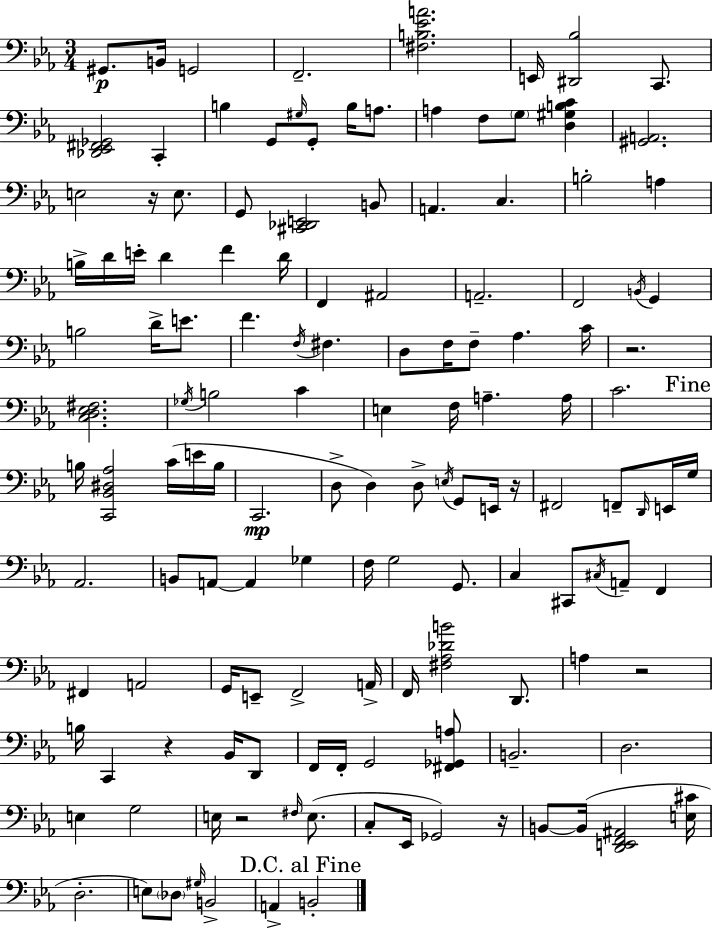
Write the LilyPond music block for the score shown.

{
  \clef bass
  \numericTimeSignature
  \time 3/4
  \key c \minor
  gis,8.\p b,16 g,2 | f,2.-- | <fis b ees' a'>2. | e,16 <dis, bes>2 c,8. | \break <des, ees, fis, ges,>2 c,4-. | b4 g,8 \grace { gis16 } g,8-. b16 a8. | a4 f8 \parenthesize g8 <d gis b c'>4 | <gis, a,>2. | \break e2 r16 e8. | g,8 <cis, des, e,>2 b,8 | a,4. c4. | b2-. a4 | \break b16-> d'16 e'16-. d'4 f'4 d'16 | f,4 ais,2 | a,2.-- | f,2 \acciaccatura { b,16 } g,4 | \break b2 d'16-> e'8. | f'4. \acciaccatura { f16 } fis4. | d8 f16 f8-- aes4. c'16 | r2. | \break <c d ees fis>2. | \acciaccatura { ges16 } b2 c'4 | e4 f16 a4.-- a16 | c'2. | \break \once \override Score.RehearsalMark.break-visibility = #begin-of-line-invisible \once \override Score.RehearsalMark.self-alignment-X = #RIGHT \mark "Fine" b16 <c, bes, dis aes>2 c'16( e'16 b16 | c,2.\mp | d8-> d4) d8-> \acciaccatura { e16 } g,8 e,16 r16 | fis,2 f,8-- \grace { d,16 } e,16 g16 | \break aes,2. | b,8 a,8~ a,4 ges4 | f16 g2 g,8. | c4 cis,8 \acciaccatura { cis16 } a,8-- f,4 | \break fis,4 a,2 | g,16 e,8-- f,2-> a,16-> | f,16 <fis aes des' b'>2 d,8. | a4 r2 | \break b16 c,4 r4 bes,16 d,8 | f,16 f,16-. g,2 <fis, ges, a>8 | b,2.-- | d2. | \break e4 g2 | e16 r2 \grace { fis16 }( e8. | c8-. ees,16 ges,2) r16 | b,8~ b,16( <d, e, f, ais,>2 <e cis'>16 | \break d2.-. | e8) \parenthesize des8 \grace { gis16 } b,2-> | a,4-> b,2-. | \once \override Score.RehearsalMark.break-visibility = #begin-of-line-invisible \once \override Score.RehearsalMark.self-alignment-X = #RIGHT \mark "D.C. al Fine" \bar "|."
}